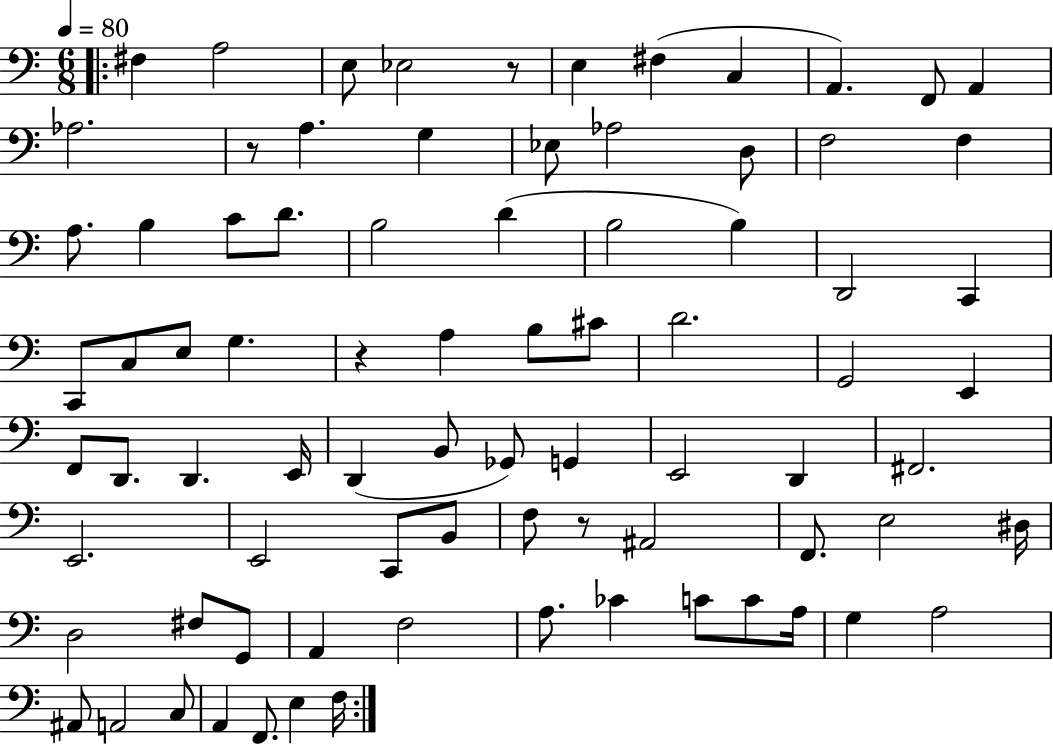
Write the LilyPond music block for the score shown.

{
  \clef bass
  \numericTimeSignature
  \time 6/8
  \key c \major
  \tempo 4 = 80
  \repeat volta 2 { \bar ".|:" fis4 a2 | e8 ees2 r8 | e4 fis4( c4 | a,4.) f,8 a,4 | \break aes2. | r8 a4. g4 | ees8 aes2 d8 | f2 f4 | \break a8. b4 c'8 d'8. | b2 d'4( | b2 b4) | d,2 c,4 | \break c,8 c8 e8 g4. | r4 a4 b8 cis'8 | d'2. | g,2 e,4 | \break f,8 d,8. d,4. e,16 | d,4( b,8 ges,8) g,4 | e,2 d,4 | fis,2. | \break e,2. | e,2 c,8 b,8 | f8 r8 ais,2 | f,8. e2 dis16 | \break d2 fis8 g,8 | a,4 f2 | a8. ces'4 c'8 c'8 a16 | g4 a2 | \break ais,8 a,2 c8 | a,4 f,8. e4 f16 | }
}